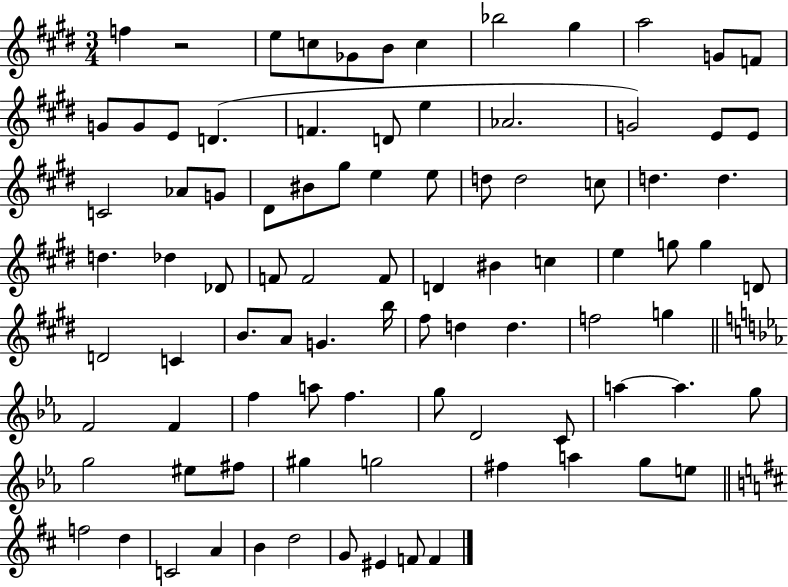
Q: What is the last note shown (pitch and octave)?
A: F4